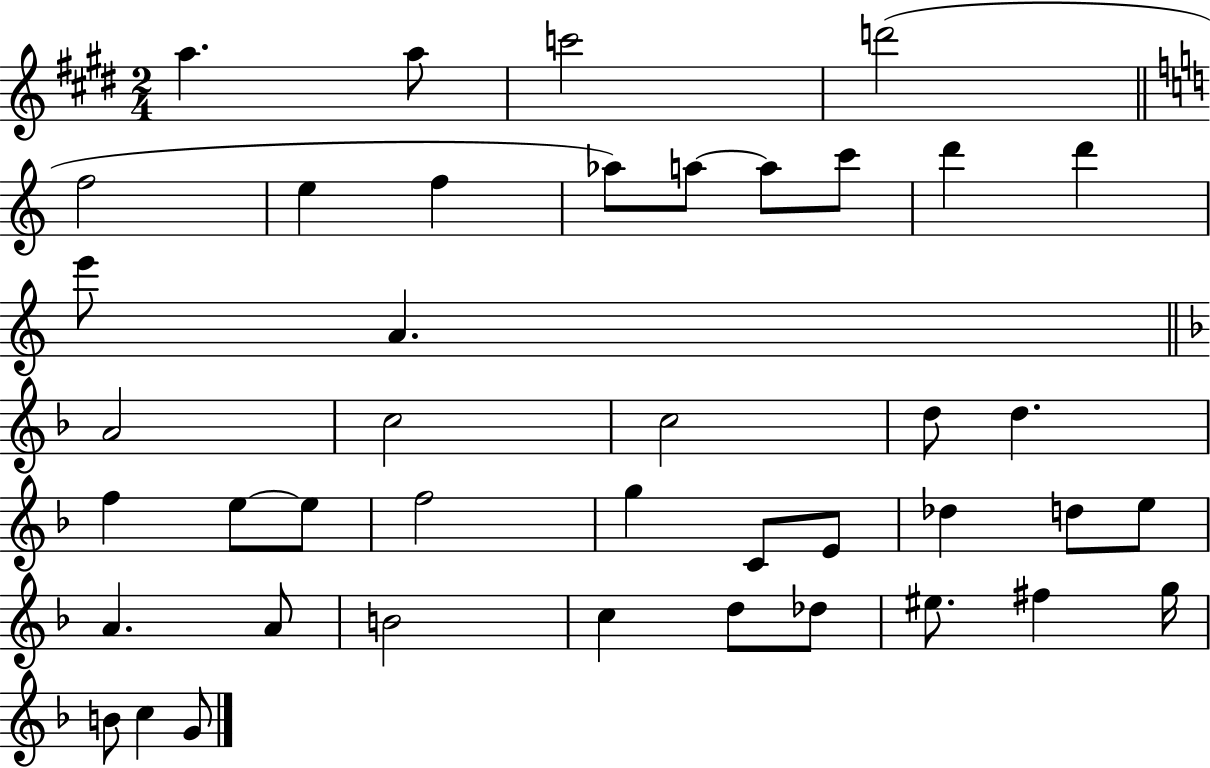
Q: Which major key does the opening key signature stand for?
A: E major